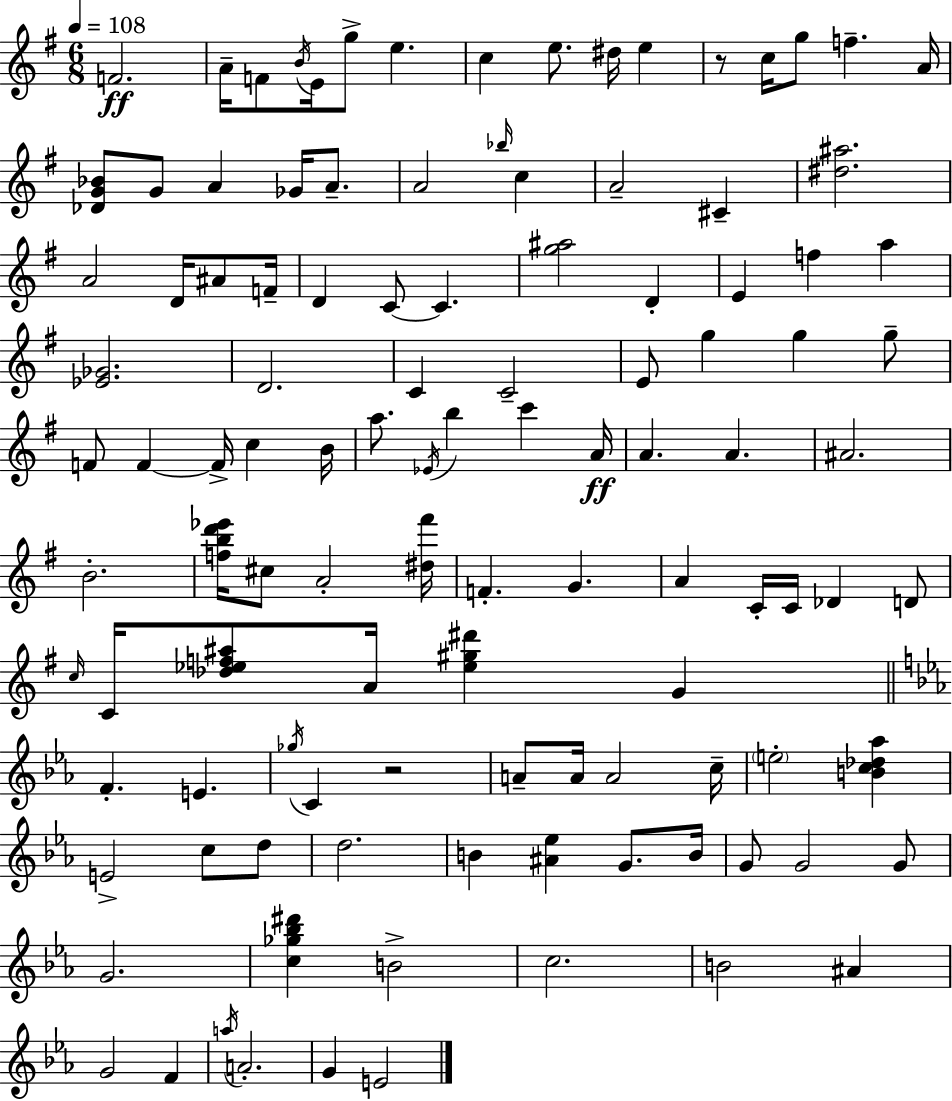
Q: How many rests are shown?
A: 2